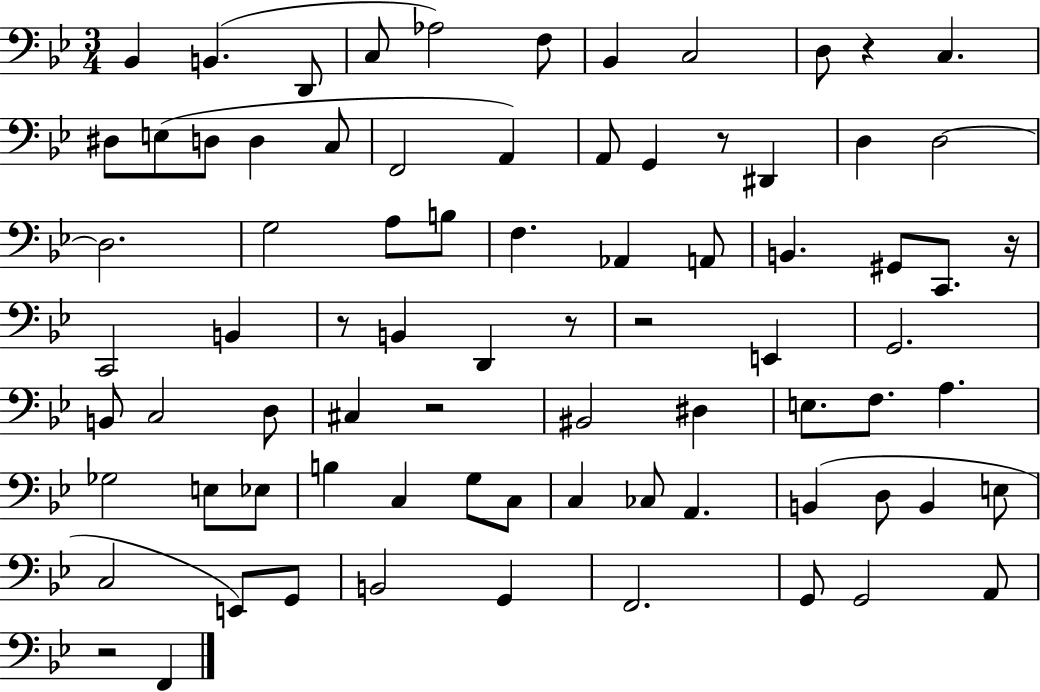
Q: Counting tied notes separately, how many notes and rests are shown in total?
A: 79